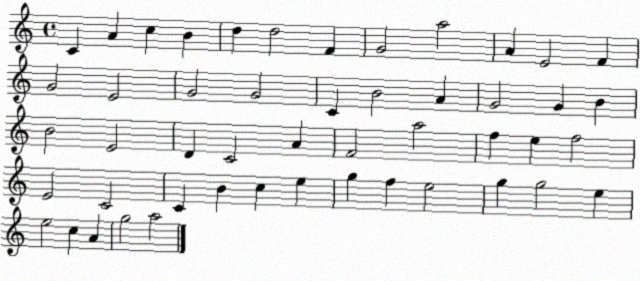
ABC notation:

X:1
T:
M:C
L:1/8
K:C
C2 A2 c2 B2 | d2 d4 F2 | G4 a4 | A2 E4 F2 |
G4 E4 | G4 G4 | C2 B4 A2 | G4 G2 B2 |
B4 E4 | D2 C4 A2 | F4 a4 | f2 e2 f4 |
E4 C4 | C2 B2 c2 e2 | g2 f2 e4 | g2 g4 e2 |
e4 c2 A2 | g4 a4 |]